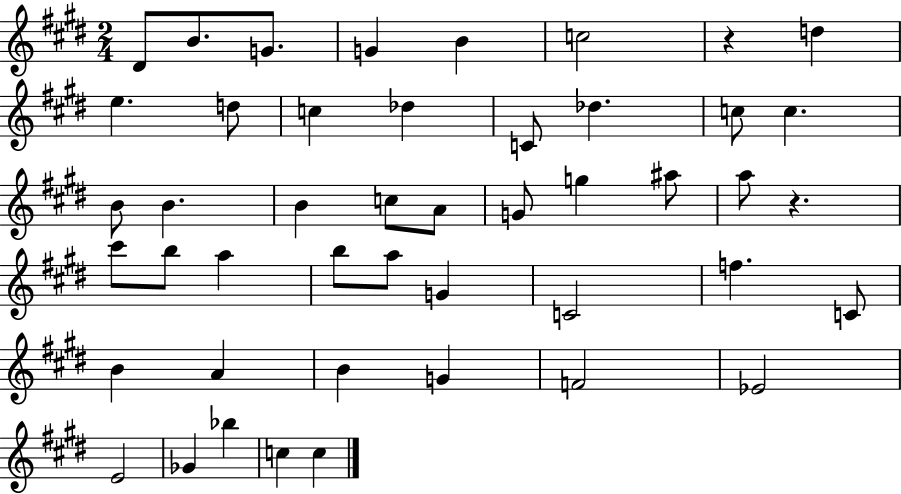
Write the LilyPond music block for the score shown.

{
  \clef treble
  \numericTimeSignature
  \time 2/4
  \key e \major
  dis'8 b'8. g'8. | g'4 b'4 | c''2 | r4 d''4 | \break e''4. d''8 | c''4 des''4 | c'8 des''4. | c''8 c''4. | \break b'8 b'4. | b'4 c''8 a'8 | g'8 g''4 ais''8 | a''8 r4. | \break cis'''8 b''8 a''4 | b''8 a''8 g'4 | c'2 | f''4. c'8 | \break b'4 a'4 | b'4 g'4 | f'2 | ees'2 | \break e'2 | ges'4 bes''4 | c''4 c''4 | \bar "|."
}